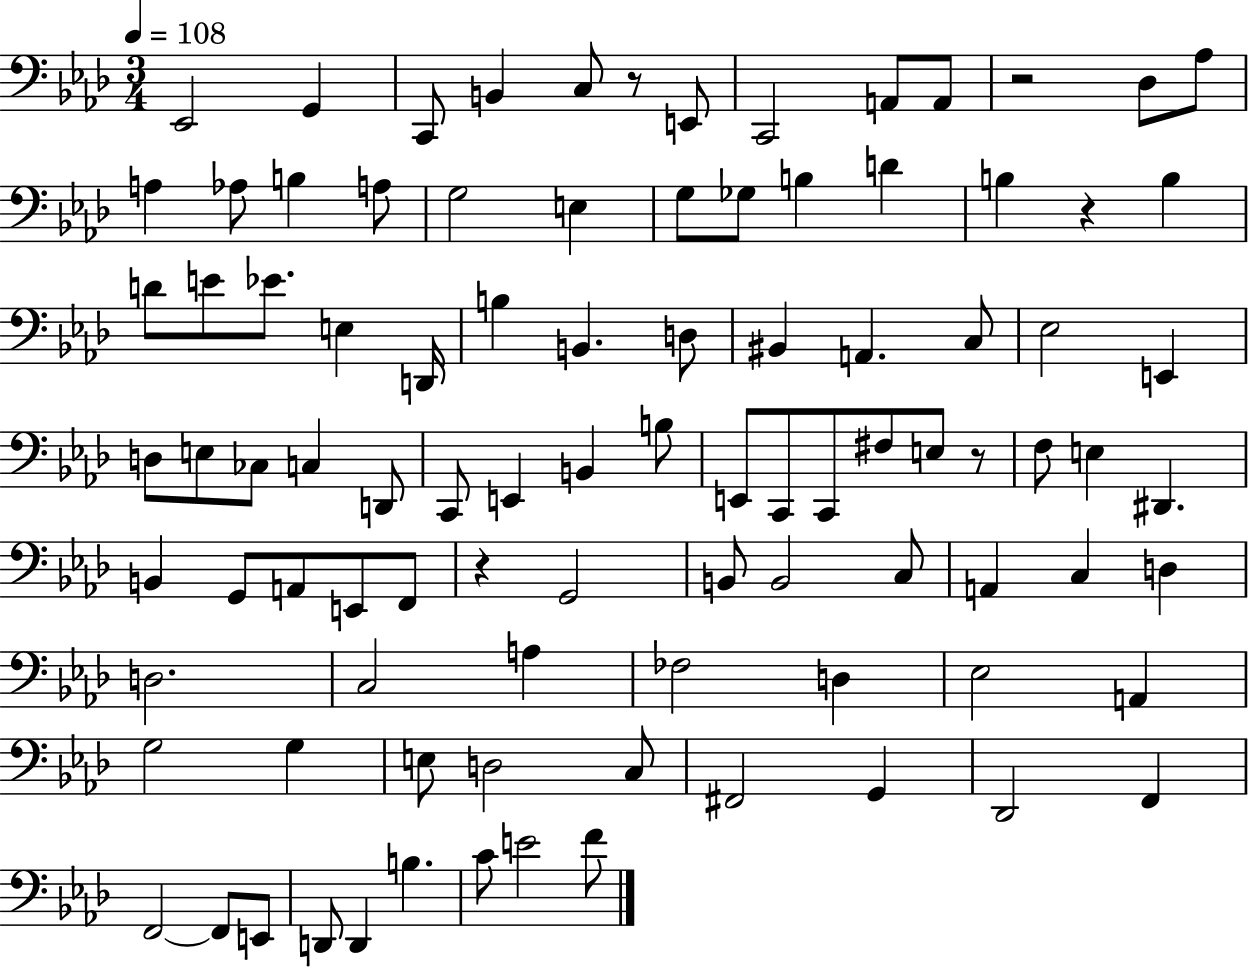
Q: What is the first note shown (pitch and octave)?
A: Eb2